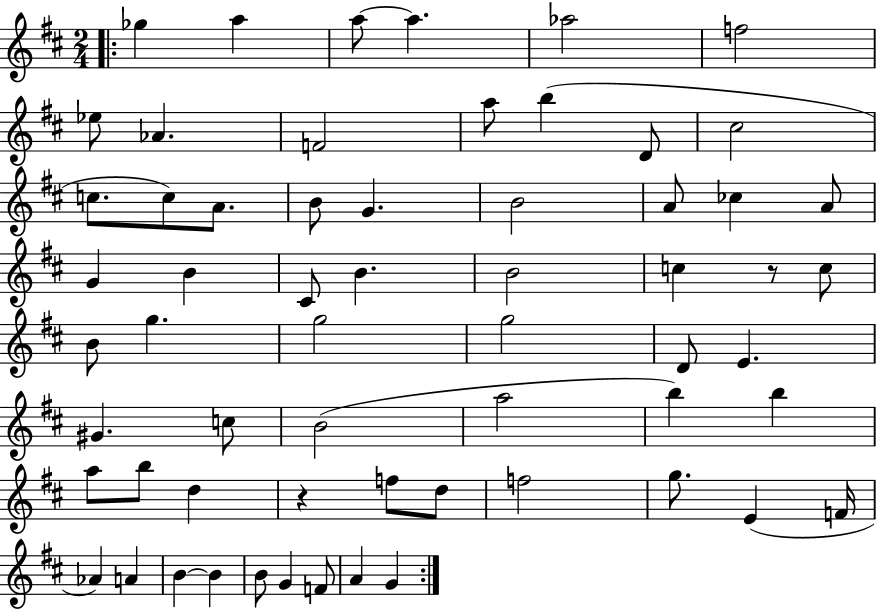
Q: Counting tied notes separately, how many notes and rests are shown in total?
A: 61